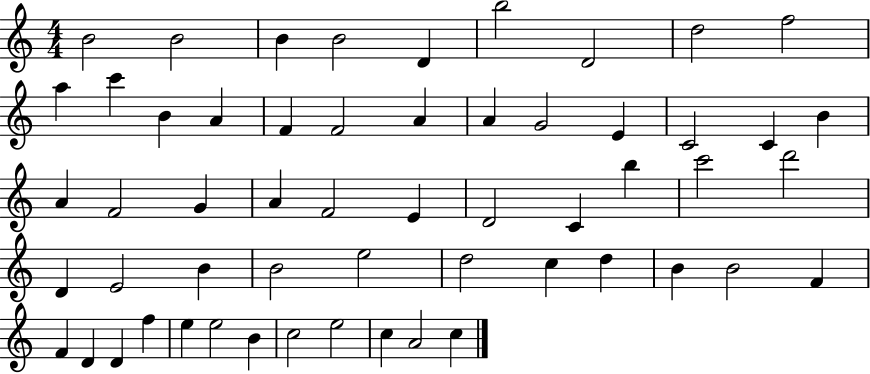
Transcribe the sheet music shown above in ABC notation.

X:1
T:
M:4/4
L:1/8
K:C
B4 B4 | B2 B4 D2 | b4 D4 | d4 f4 |
a2 c'2 B2 A2 | F2 F4 A2 | A2 G4 E2 | C4 C2 B2 |
A2 F4 G2 | A2 F4 E2 | D4 C2 b2 | c'4 d'4 |
D2 E4 B2 | B4 e4 | d4 c2 d2 | B2 B4 F2 |
F2 D2 D2 f2 | e2 e4 B2 | c4 e4 | c2 A4 c2 |]